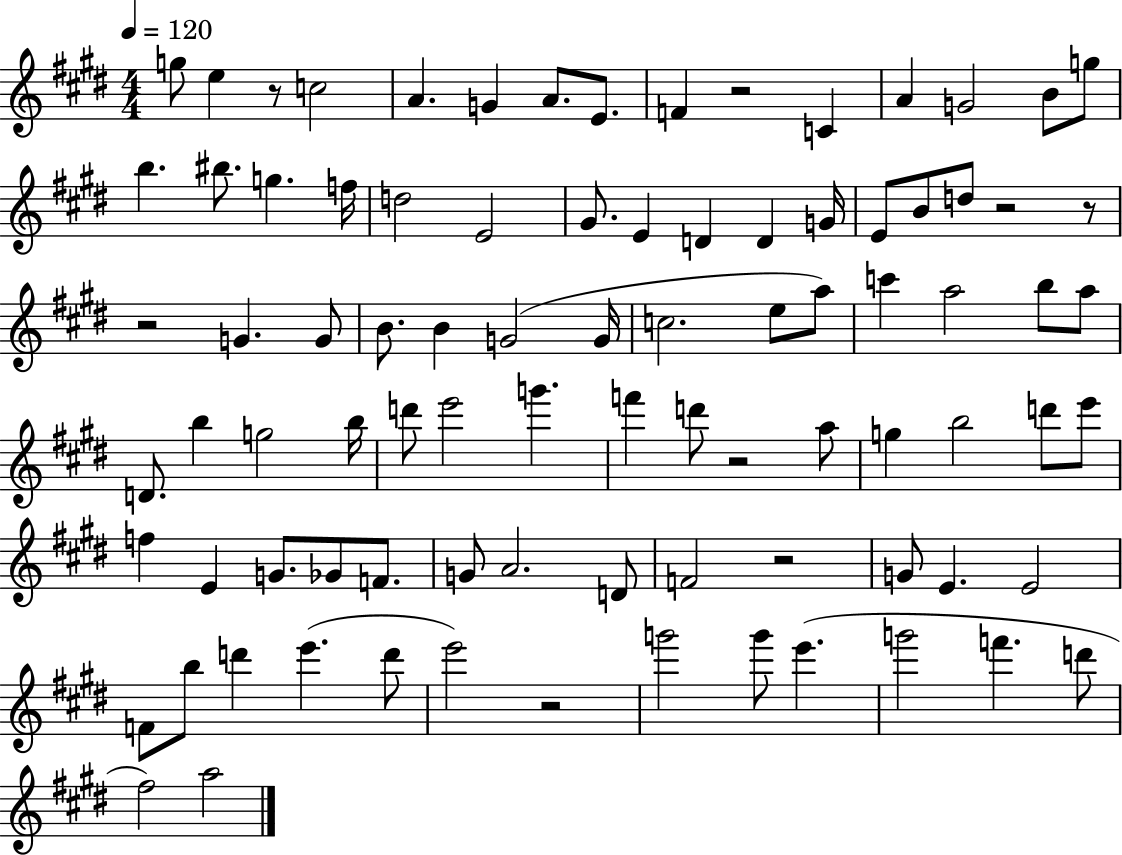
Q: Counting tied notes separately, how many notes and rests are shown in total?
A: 88